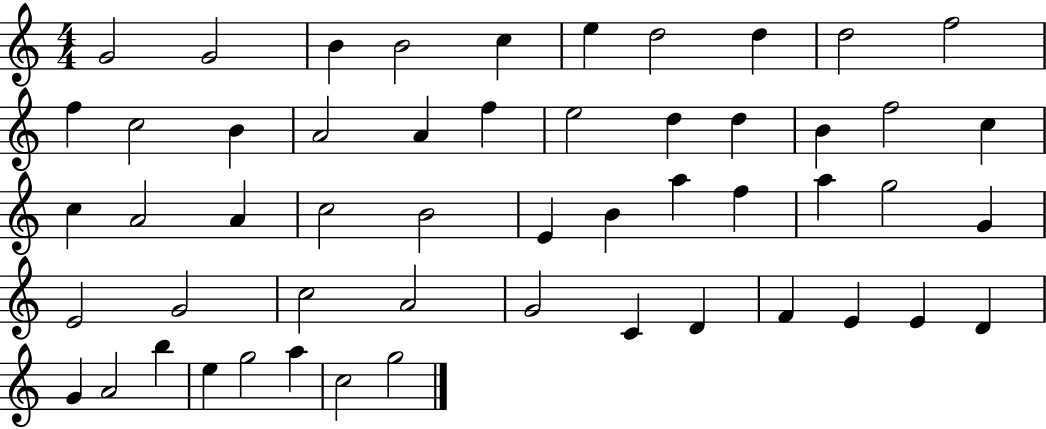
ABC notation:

X:1
T:
M:4/4
L:1/8
K:C
G4 G4 | B2 B4 c2 | e2 d4 d2 | d4 f4 |
f2 c4 B2 | A4 A2 f2 | e4 d2 d2 | B2 f4 c2 |
c2 A4 A2 | c4 B4 | E2 B2 a2 f2 | a2 g4 G2 |
E4 G4 | c4 A4 | G4 C2 D2 | F2 E2 E2 D2 |
G2 A4 b2 | e2 g4 a2 | c4 g4 |]